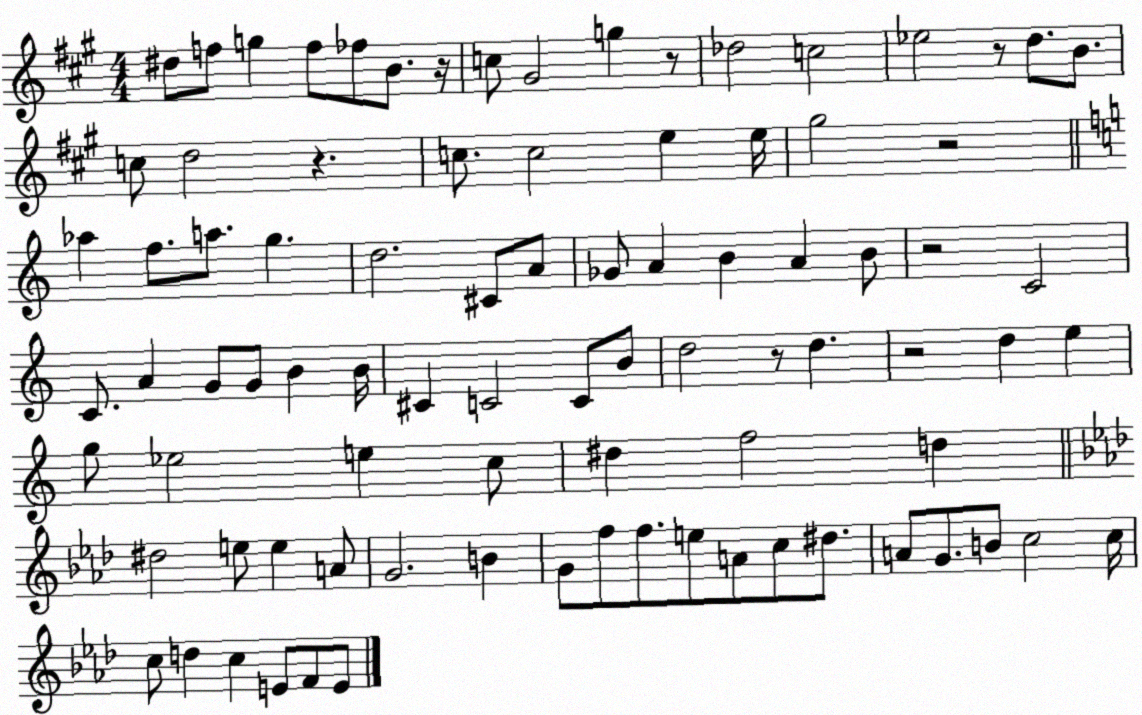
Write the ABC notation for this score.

X:1
T:
M:4/4
L:1/8
K:A
^d =f =g2 =f _f B3/2 z/2 | =c G4 =g2 z | _d4 =c4 | _e4 z d3/2 B3/2 |
=c d4 z3 | =c3/2 =c4 e2 e/2 | g4 z4 ||
K:C
_a2 f3/2 =a3/2 g3 | d6 ^C A | _G A2 B2 A2 B | z4 C4 |
C3/2 A2 G G B2 B/2 | ^C2 =C4 =C B | d4 z d3 | z4 d2 e2 |
g _e4 =e2 c | ^d2 f4 =d2 ||
K:Ab
^d4 =e =e2 =A | G6 =B2 | G f f3/2 =e =A c ^d3/2 | =A G3/2 =B c4 c/2 |
c =d2 c2 =E F =E |]